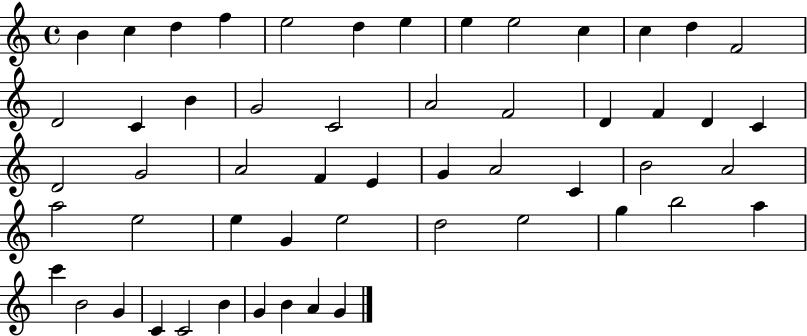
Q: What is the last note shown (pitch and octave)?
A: G4